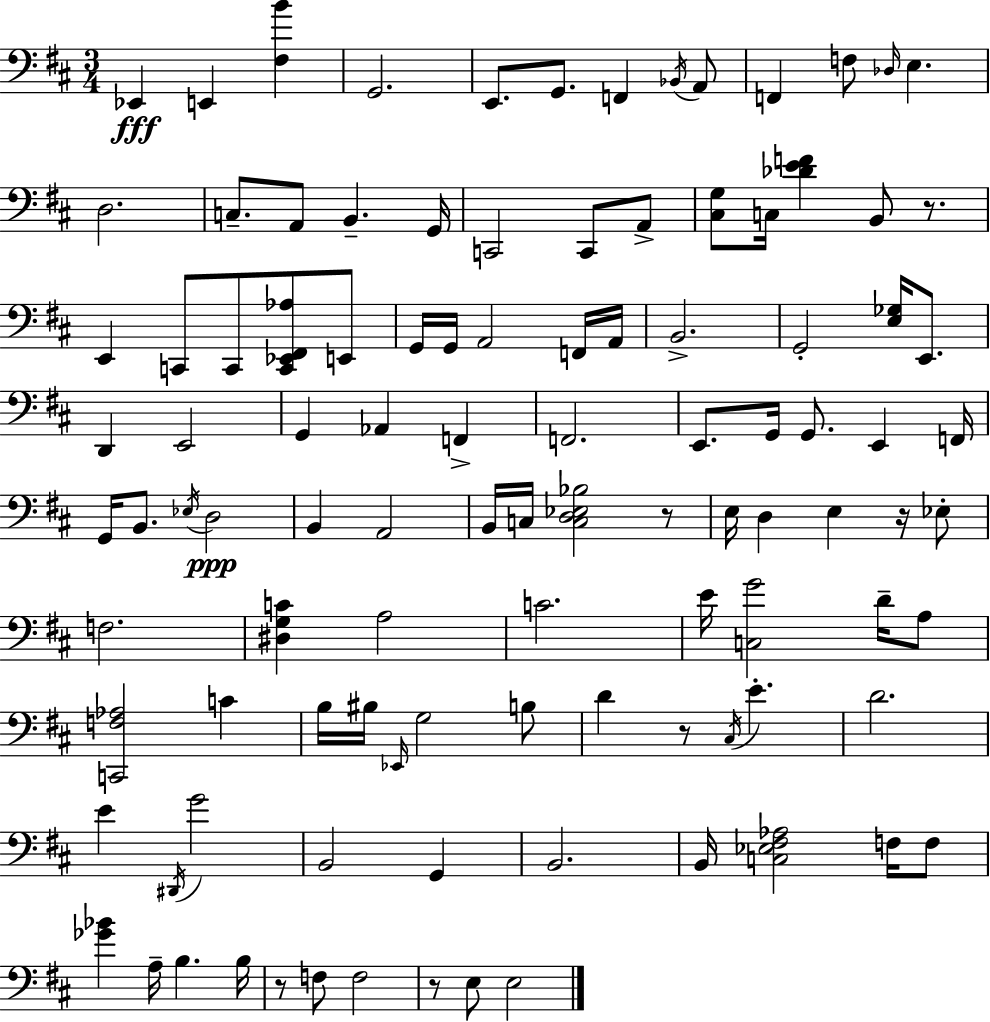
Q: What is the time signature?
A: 3/4